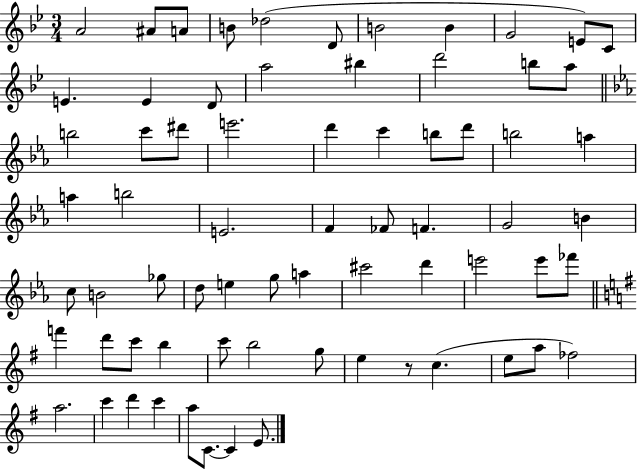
{
  \clef treble
  \numericTimeSignature
  \time 3/4
  \key bes \major
  a'2 ais'8 a'8 | b'8 des''2( d'8 | b'2 b'4 | g'2 e'8) c'8 | \break e'4. e'4 d'8 | a''2 bis''4 | d'''2 b''8 a''8 | \bar "||" \break \key c \minor b''2 c'''8 dis'''8 | e'''2. | d'''4 c'''4 b''8 d'''8 | b''2 a''4 | \break a''4 b''2 | e'2. | f'4 fes'8 f'4. | g'2 b'4 | \break c''8 b'2 ges''8 | d''8 e''4 g''8 a''4 | cis'''2 d'''4 | e'''2 e'''8 fes'''8 | \break \bar "||" \break \key g \major f'''4 d'''8 c'''8 b''4 | c'''8 b''2 g''8 | e''4 r8 c''4.( | e''8 a''8 fes''2) | \break a''2. | c'''4 d'''4 c'''4 | a''8 c'8.~ c'4 e'8. | \bar "|."
}